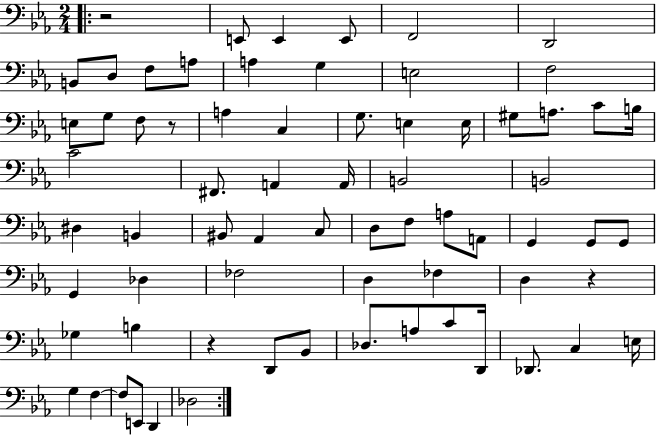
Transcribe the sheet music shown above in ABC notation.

X:1
T:
M:2/4
L:1/8
K:Eb clef=bass
|: z4 | =E,, =E,,2 =E,, | F,,4 | D,,4 |
=B,, D, F, =A, | =A,2 G,2 | =E,4 | F,4 |
=E, G, F, z | =A,2 C,2 | G,3/2 =E,2 =E,/2 | ^G, =A,3/2 C =B,/2 |
C4 | ^F,,3/2 =A,,2 =A,,/2 | =B,,4 | =B,,4 |
^D,2 =B,,2 | ^B,, A,,2 C, | D, F, =A, =A,, | G,,2 G,, G,, |
G,,2 _D,2 | _F,4 | D,2 _F,2 | D,2 z2 |
_G,2 =B,2 | z2 D,, B,, | _D,3/2 =A, C =D,,/2 | _D,,3/2 C,2 =E,/2 |
G,2 F,2- | F, =E,, D,,2 | _D,4 :|